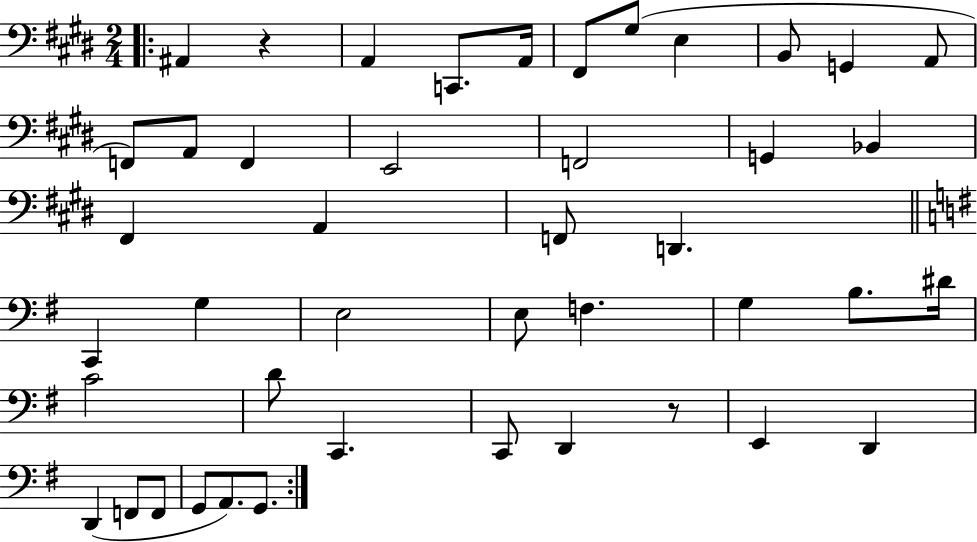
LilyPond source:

{
  \clef bass
  \numericTimeSignature
  \time 2/4
  \key e \major
  \repeat volta 2 { \bar ".|:" ais,4 r4 | a,4 c,8. a,16 | fis,8 gis8( e4 | b,8 g,4 a,8 | \break f,8) a,8 f,4 | e,2 | f,2 | g,4 bes,4 | \break fis,4 a,4 | f,8 d,4. | \bar "||" \break \key g \major c,4 g4 | e2 | e8 f4. | g4 b8. dis'16 | \break c'2 | d'8 c,4. | c,8 d,4 r8 | e,4 d,4 | \break d,4( f,8 f,8 | g,8 a,8.) g,8. | }
}